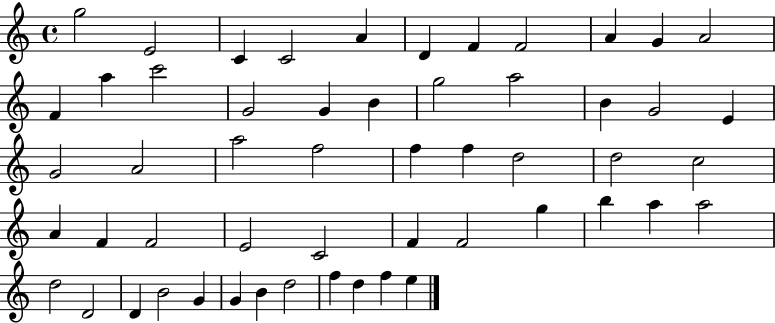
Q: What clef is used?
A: treble